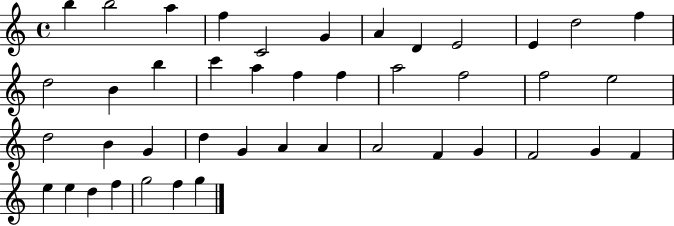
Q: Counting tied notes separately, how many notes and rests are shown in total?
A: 43